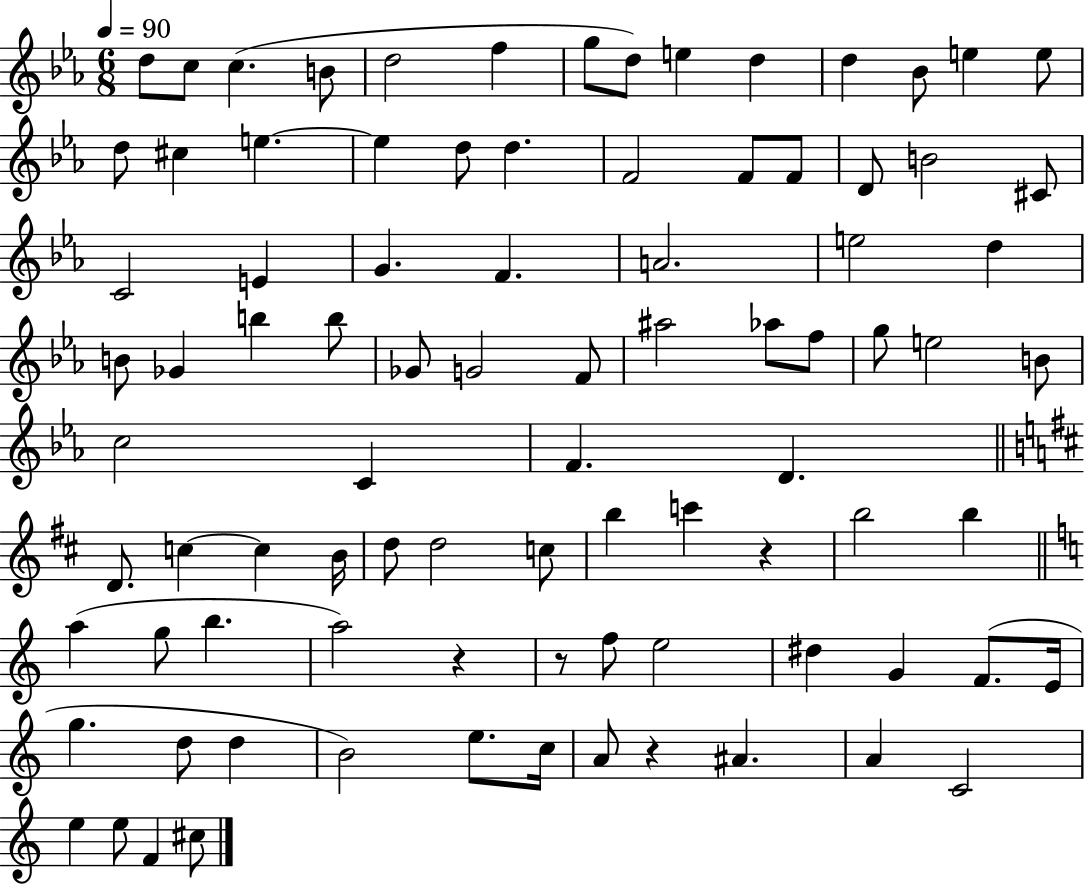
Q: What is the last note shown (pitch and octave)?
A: C#5